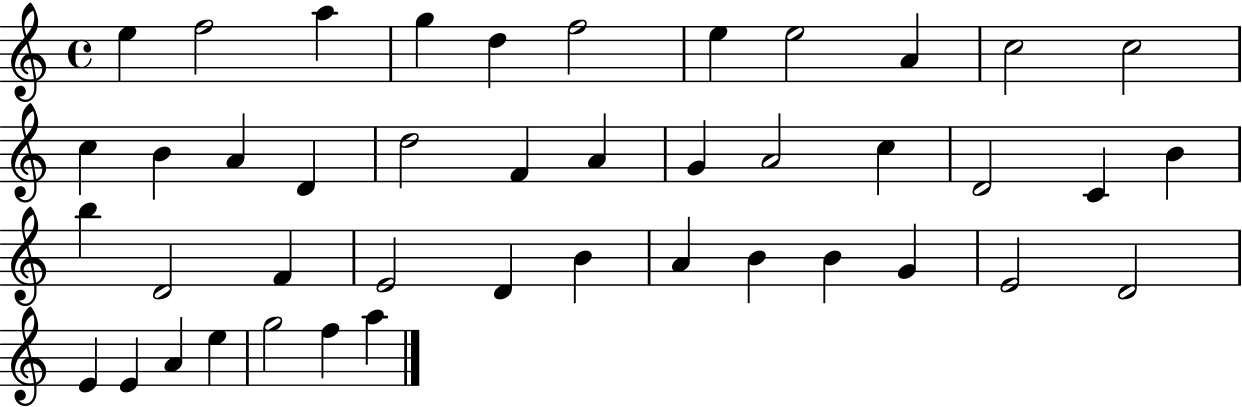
E5/q F5/h A5/q G5/q D5/q F5/h E5/q E5/h A4/q C5/h C5/h C5/q B4/q A4/q D4/q D5/h F4/q A4/q G4/q A4/h C5/q D4/h C4/q B4/q B5/q D4/h F4/q E4/h D4/q B4/q A4/q B4/q B4/q G4/q E4/h D4/h E4/q E4/q A4/q E5/q G5/h F5/q A5/q